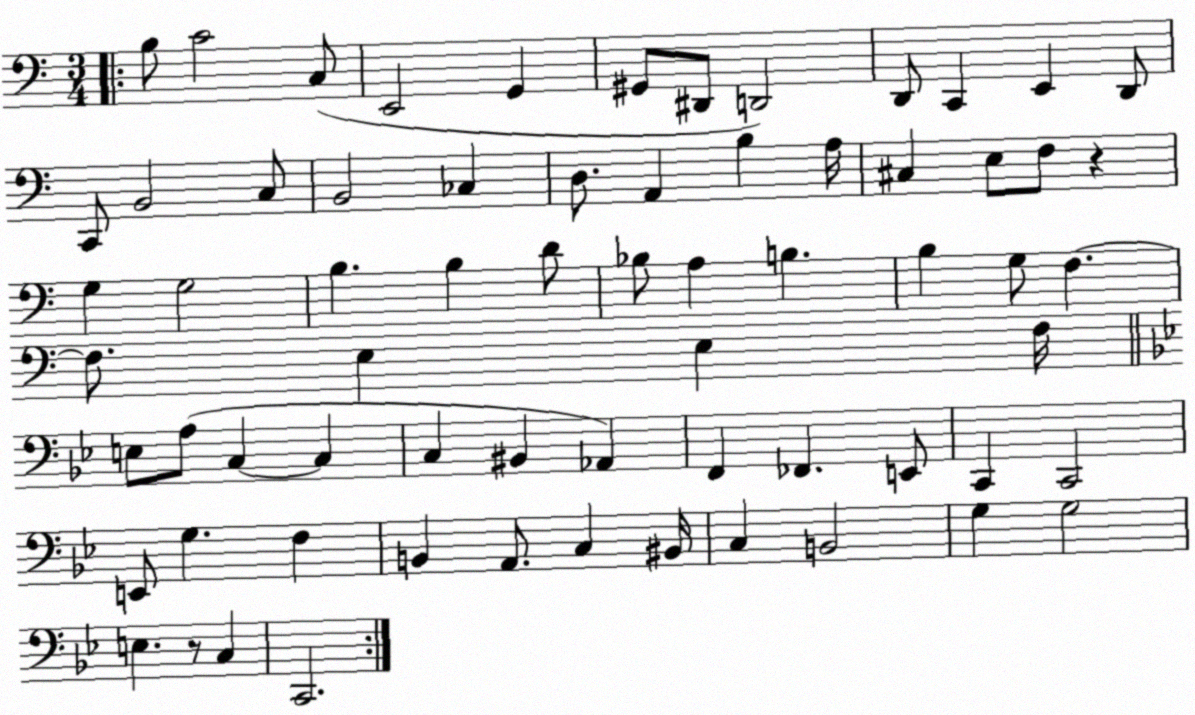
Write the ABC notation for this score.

X:1
T:
M:3/4
L:1/8
K:C clef=bass
|: B, C4 (C, | E,,4 G,,2 | ^G,, ^D,, =D,,4) | D,, C,,2 E,,2 D,, |
C,, B,,4 C, | B,,4 _C,2 | D,3/2 A,,2 B,2 A,/2 | ^C,2 E, F, z2 |
G,2 G,4 | B,3 B,2 D | _B, A,2 =B,3 | B,2 G, F,3- |
F,3/2 E,2 E,2 F,/2 ||
K:Bb clef=bass
=E, (A, C,2- C,2 | C,2 ^B,,2 _A,,2) | F,,2 _F,,3 =E,, | C,,2 C,,4 |
=E,, G,3 F,2 | =B,,2 A,,3/2 C,2 ^B,,/2 | C,2 =B,,4 | G,2 G,4 |
=E,3 z C,2 | C,,6 :|